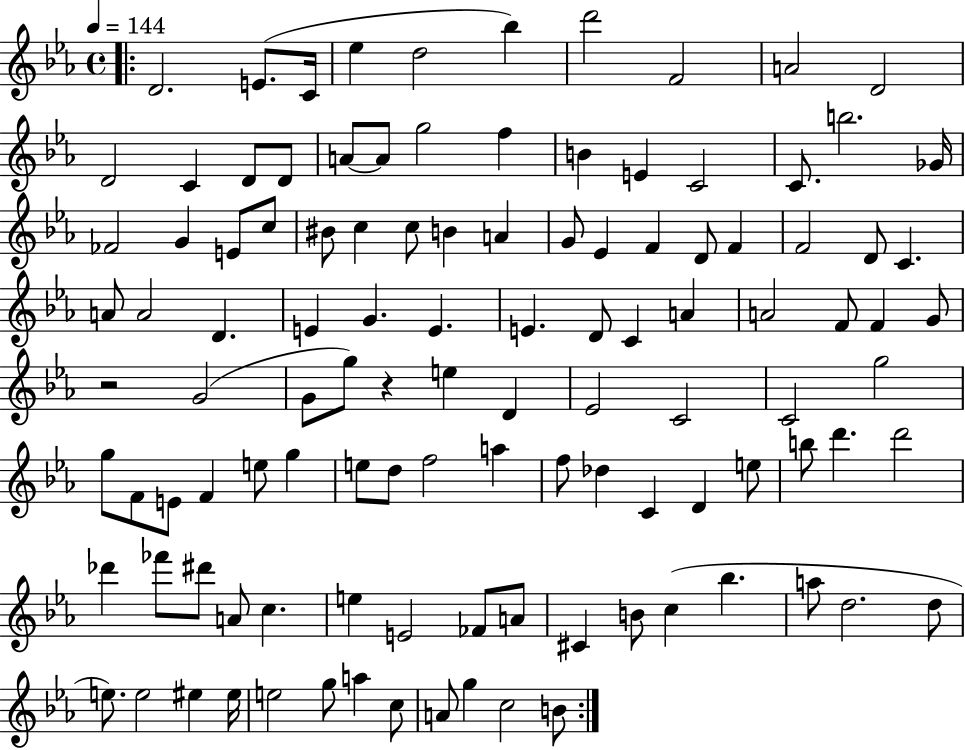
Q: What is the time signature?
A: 4/4